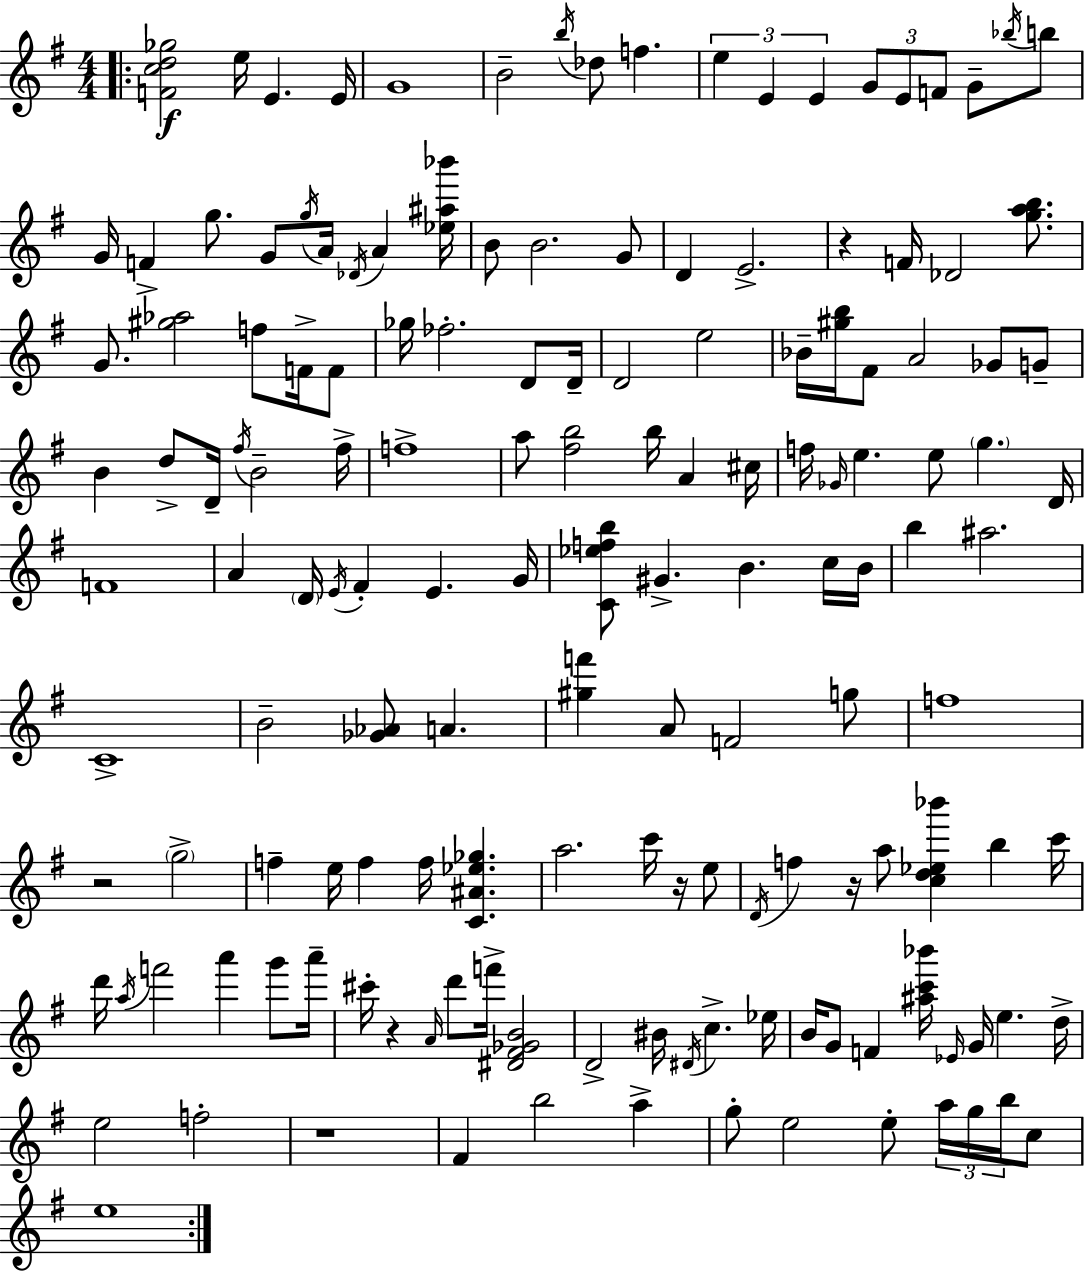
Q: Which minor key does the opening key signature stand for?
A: E minor